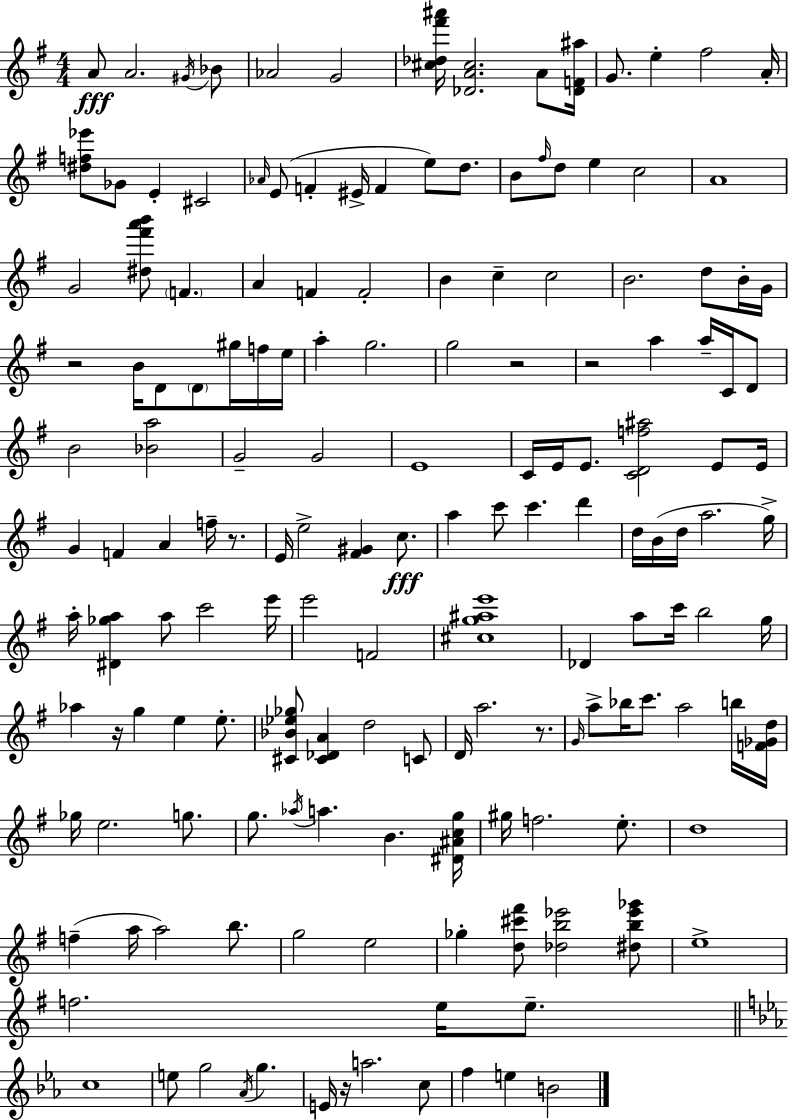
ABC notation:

X:1
T:
M:4/4
L:1/8
K:G
!fff!A A6 {/^G/2} _B | _A4 G4 | [^c_df'^a']/2 [_D=A^c]6 =A [_D=F^a]/2 | G3/2 .e2 f4 .A/2 |
[^d=f_e'] _G .=E2 ^C4 | {_A/2} (E .=F2 !accent!^E/2 =F2 =e) d3/2 | B {f/2} d e2 c4 | A8 |
G4 [^df'a'b'] =F3 | A2 =F2 .=F4 | B2 !tenuto!c2 c4 | B6 d .B/2 G/2 |
z4 B/2 D D ^g/2 =f/2 e/2 | .a2 g6 | g4 z4 | z4 a2 !tenuto!a/2 C/2 D |
B4 [_Ba]4 | !tenuto!G4 G4 | E8 | C/2 E/2 E3/2 [CD=f^a]4 E E/2 |
G2 =F2 A2 !tenuto!=f/2 z3/2 | E/2 !accent!e4 [F^G]2 !fff!c3/2 | a2 c' c'3 d'2 | d/2 (B/2 d/2 a6 !accent!g/2) |
.a/2 [^D_ga]2 a c'4 e'/2 | e'4 =F4 | [^cg^ae']8 | _D2 a c'/2 b4 g/2 |
_a2 z/2 g2 e2 .e3/2 | [^C_B_e_g] [^C_DA]2 =d4 =C | D/2 a6 z3/2 | {G/2} !accent!a _b/2 c'3/2 a4 =b/2 [=F_Gd]/2 |
_g/2 e6 =g3/2 | g3/2 {/_a/2} =a3 B3 [^D^Acg]/2 | ^g/2 =f6 .e3/2 | d8 |
(!tenuto!=f2 a/2 a4) b3/2 | g4 e4 | ._g2 [d^c'f'] [_db_e']4 [^db_e'_g'] | !accent!e8 |
=f6 e/2 !tenuto!e3/2 ||
K:Eb
c8 | =e g4 {/A/2} g3 | =E/2 z/2 =a6 c | f2 =e2 =B4 |]